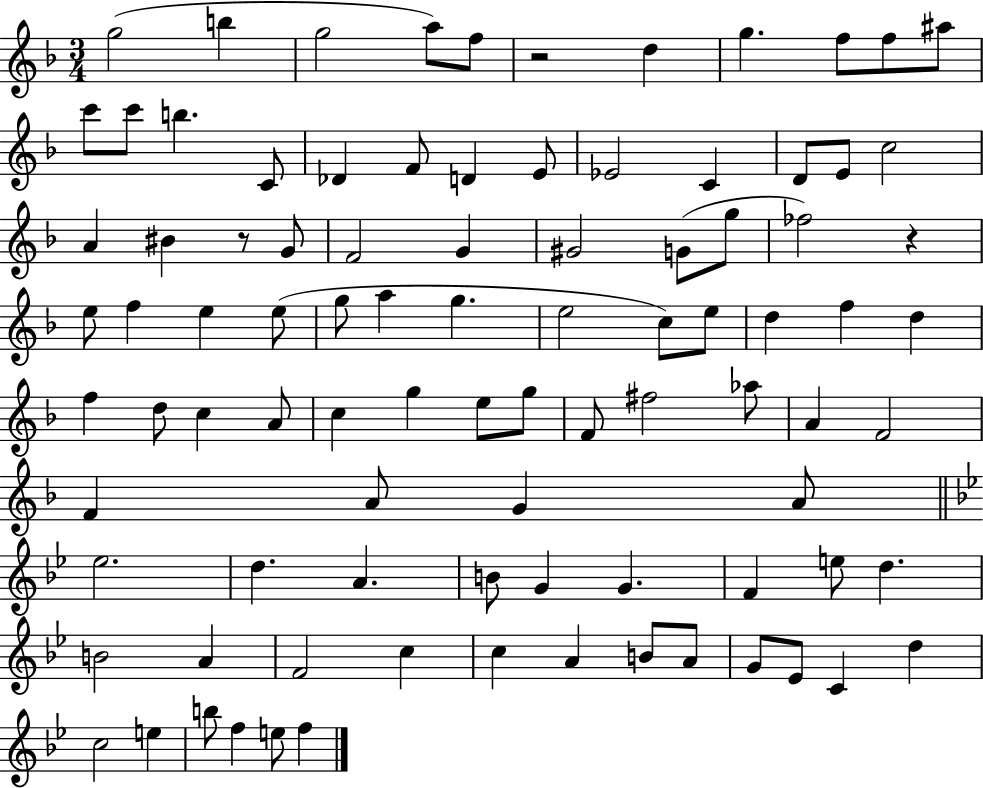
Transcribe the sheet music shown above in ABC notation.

X:1
T:
M:3/4
L:1/8
K:F
(g4 =b2 | g4 a) f | z4 d2 | g3 f f ^a |
c' c' =b3 C | _D2 F =D2 E | _E4 C2 | D E c4 |
A2 ^B2 z G | F4 G2 | ^G4 (=G =g | _f4) z2 |
e f2 e2 (e | g a2 g3 | e4 c) e | d2 f2 d2 |
f2 d c2 A | c2 g2 e g | F ^f4 _a | A2 F4 |
F2 A G2 A ||
K:Gm
e6 | d3 A3 | =B G2 G3 | F2 =e d3 |
=B4 A2 | F4 c2 | c2 A2 =B A | G E C2 d2 |
c4 =e2 | =b f2 =e f2 |]